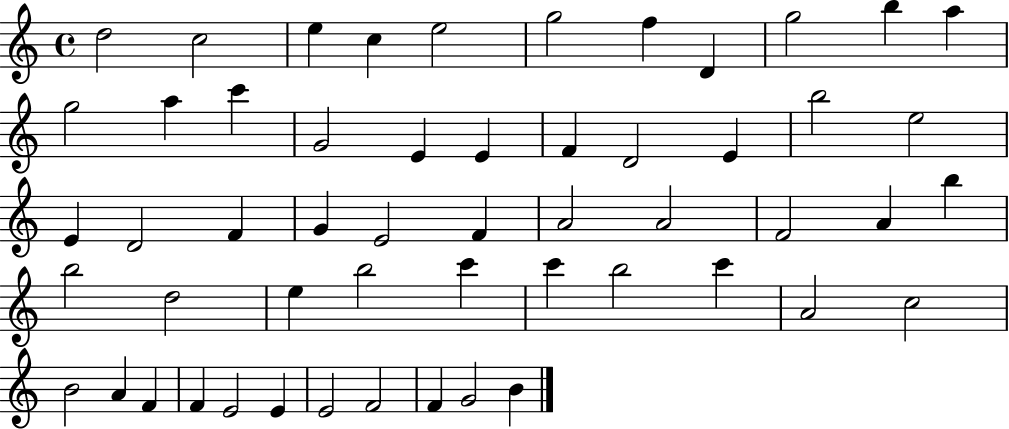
{
  \clef treble
  \time 4/4
  \defaultTimeSignature
  \key c \major
  d''2 c''2 | e''4 c''4 e''2 | g''2 f''4 d'4 | g''2 b''4 a''4 | \break g''2 a''4 c'''4 | g'2 e'4 e'4 | f'4 d'2 e'4 | b''2 e''2 | \break e'4 d'2 f'4 | g'4 e'2 f'4 | a'2 a'2 | f'2 a'4 b''4 | \break b''2 d''2 | e''4 b''2 c'''4 | c'''4 b''2 c'''4 | a'2 c''2 | \break b'2 a'4 f'4 | f'4 e'2 e'4 | e'2 f'2 | f'4 g'2 b'4 | \break \bar "|."
}